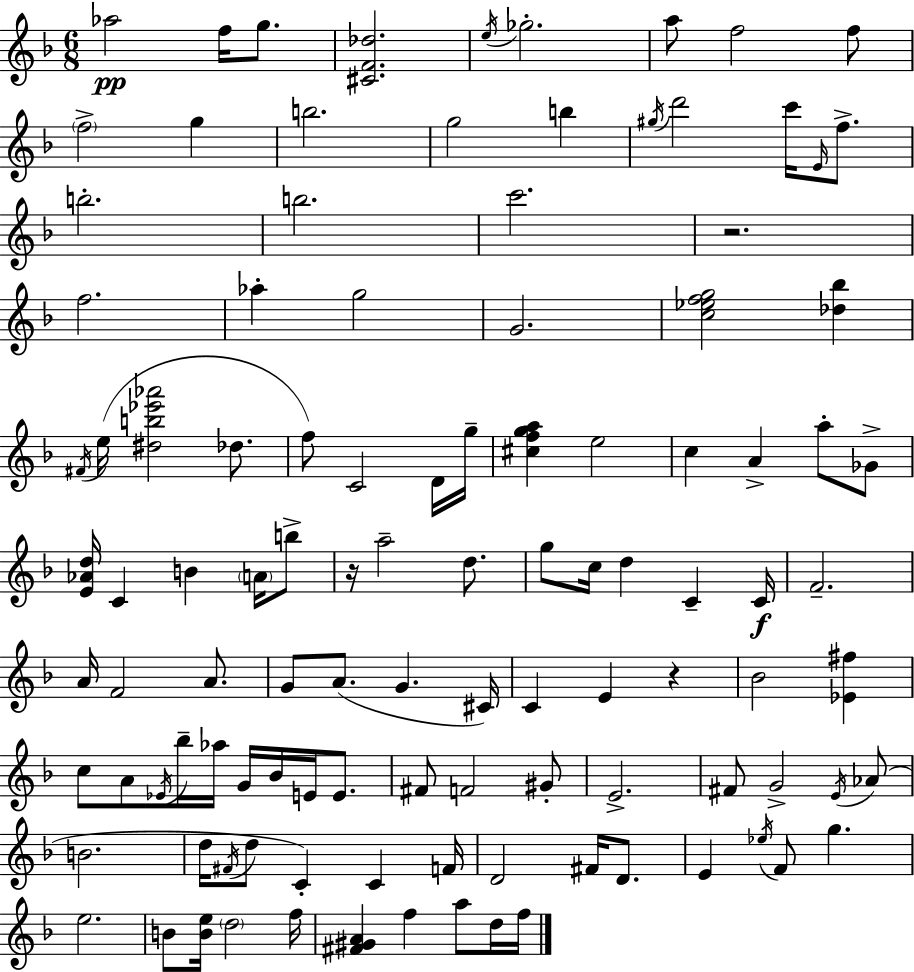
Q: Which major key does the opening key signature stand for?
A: F major